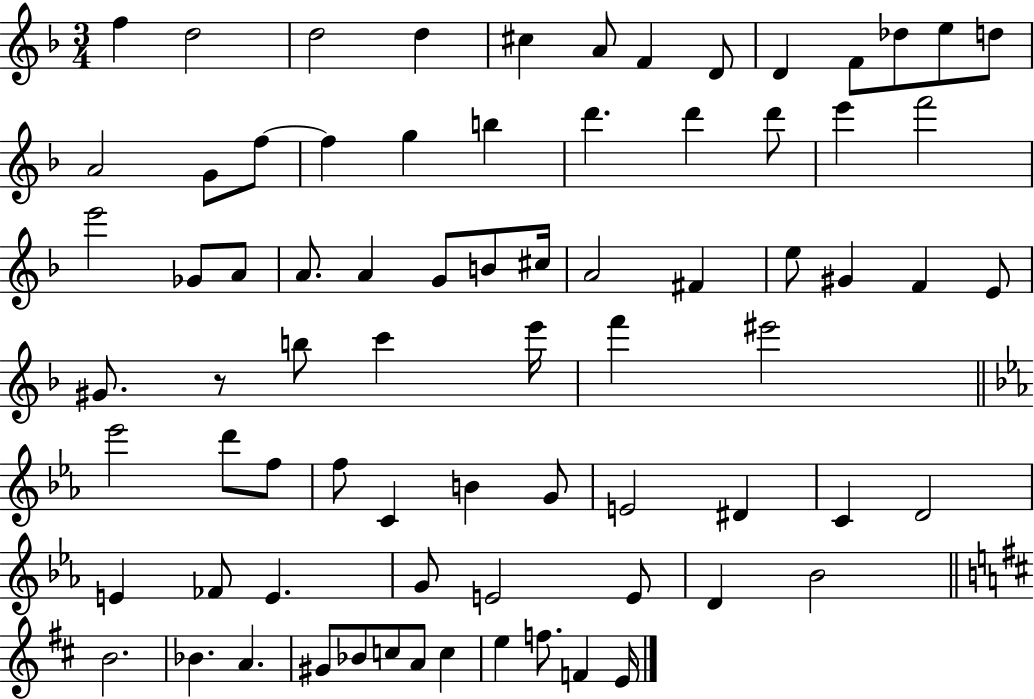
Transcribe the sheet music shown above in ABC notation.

X:1
T:
M:3/4
L:1/8
K:F
f2 d4 | d4 d2 | ^c2 A F2 D | D2 F _d e =d |
A4 G f- | f2 g2 =b2 | d'3 d'2 d' | e'2 f'4 |
e'4 _G A | A3/2 A2 G =B ^c/2 | A4 ^F2 | e ^G2 F2 E |
^G3/2 z =b c'2 e'/2 | f'2 ^e'4 ||
K:Cm
e'4 d' f | f C2 =B2 G | =E4 ^D2 | C2 D4 |
=E2 _F =E3 | G =E4 =E | D2 B4 ||
K:D
B6 | _B3 A3 | ^G _B =c A =c2 | e2 =f3/2 =F2 E/2 |]